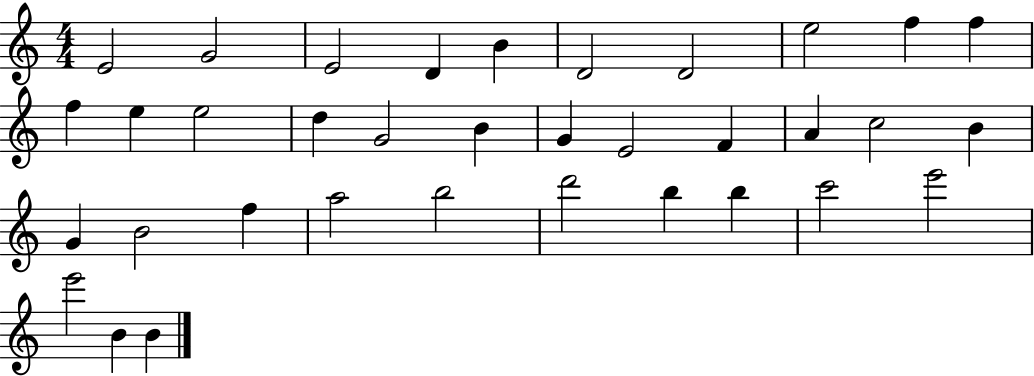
X:1
T:
M:4/4
L:1/8
K:C
E4 G4 | E4 D2 B2 | D4 D4 | e4 f2 f2 |
f2 e2 e4 | d2 G4 B2 | G2 E4 F2 | A2 c4 B2 |
G2 B4 f2 | a4 b4 | d'4 b2 b2 | c'4 e'4 |
e'4 B2 B2 |]